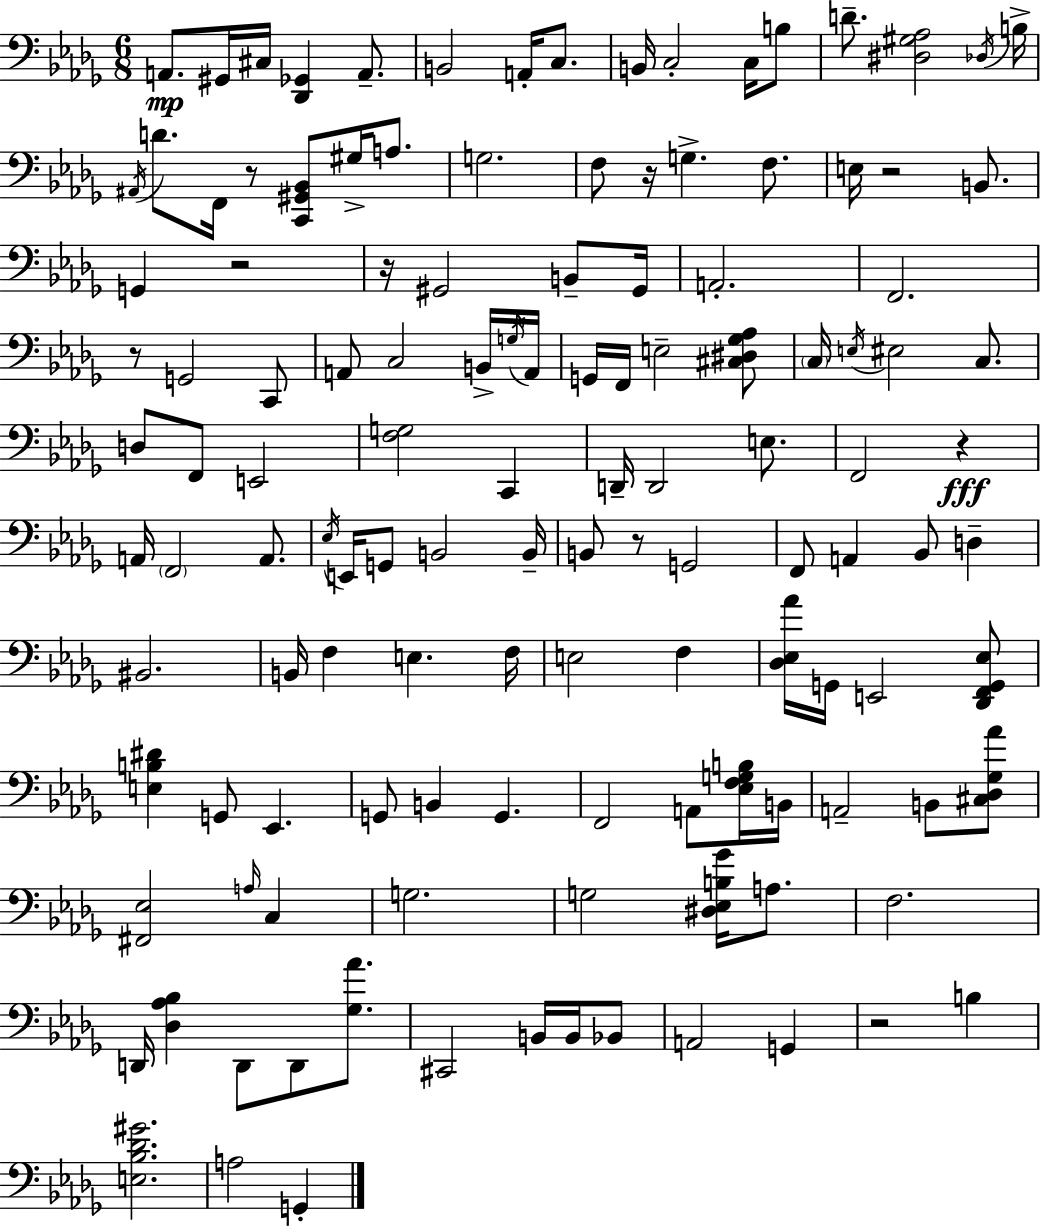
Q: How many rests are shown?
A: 9